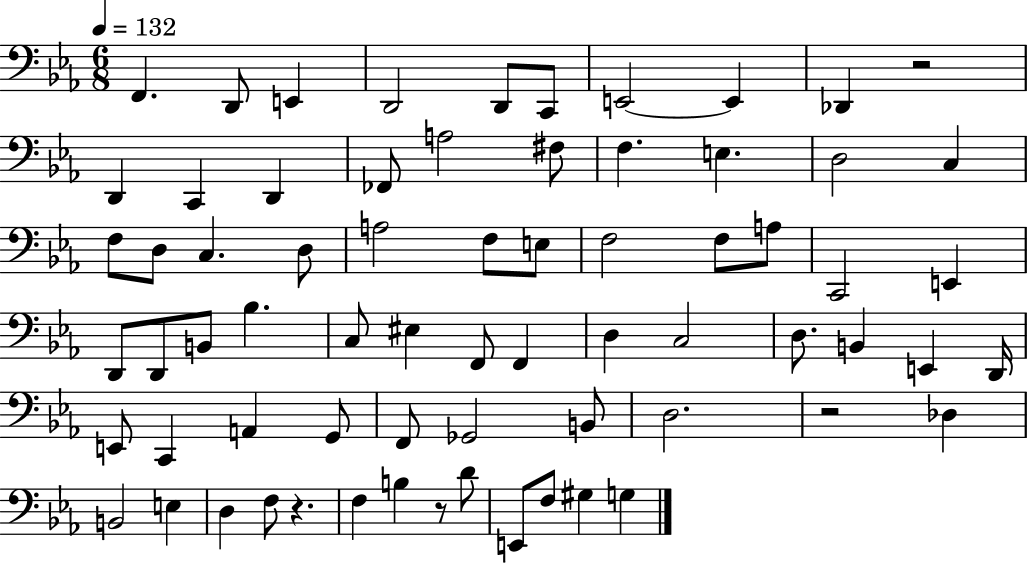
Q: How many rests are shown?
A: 4